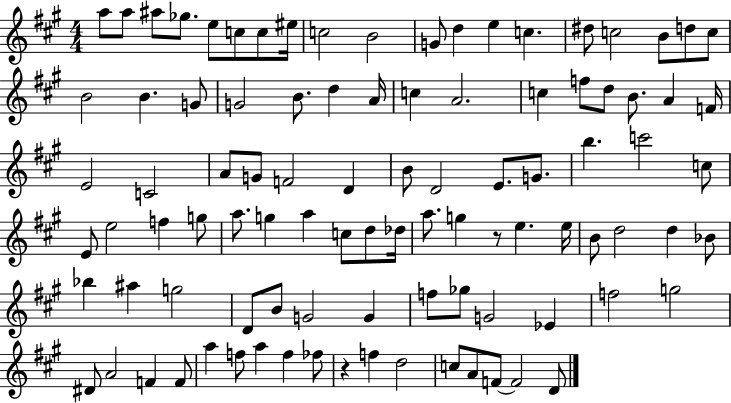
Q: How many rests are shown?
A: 2